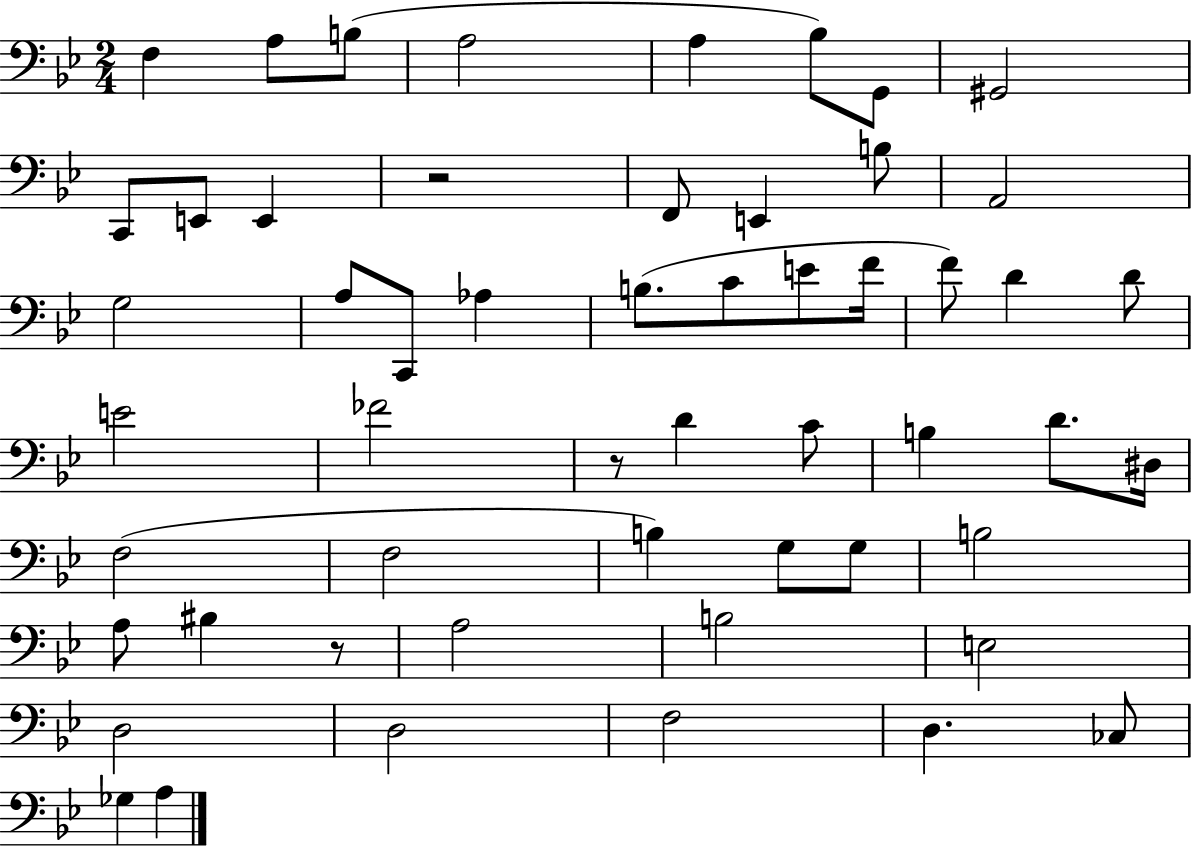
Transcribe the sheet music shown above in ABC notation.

X:1
T:
M:2/4
L:1/8
K:Bb clef=bass
F,2 A, (=B, | A,4 | A,2 B,) G,, | ^G,,4 |
C,, =E,, =E,,2 | z4 | F,, =E,,2 =B, | A,,4 |
G,4 | A, C,, _A,2 | (=B,3/2 C =E F/2 | F) D2 D |
=E4 | _F4 | z D2 C | =B,2 D3/2 ^D,/2 |
(F,4 | F,4 | =B,2) G, G, | =B,4 |
A, ^B,2 z | A,4 | =B,4 | =E,4 |
D,4 | D,4 | F,4 | D,3 _C, |
_G,2 A,2 |]